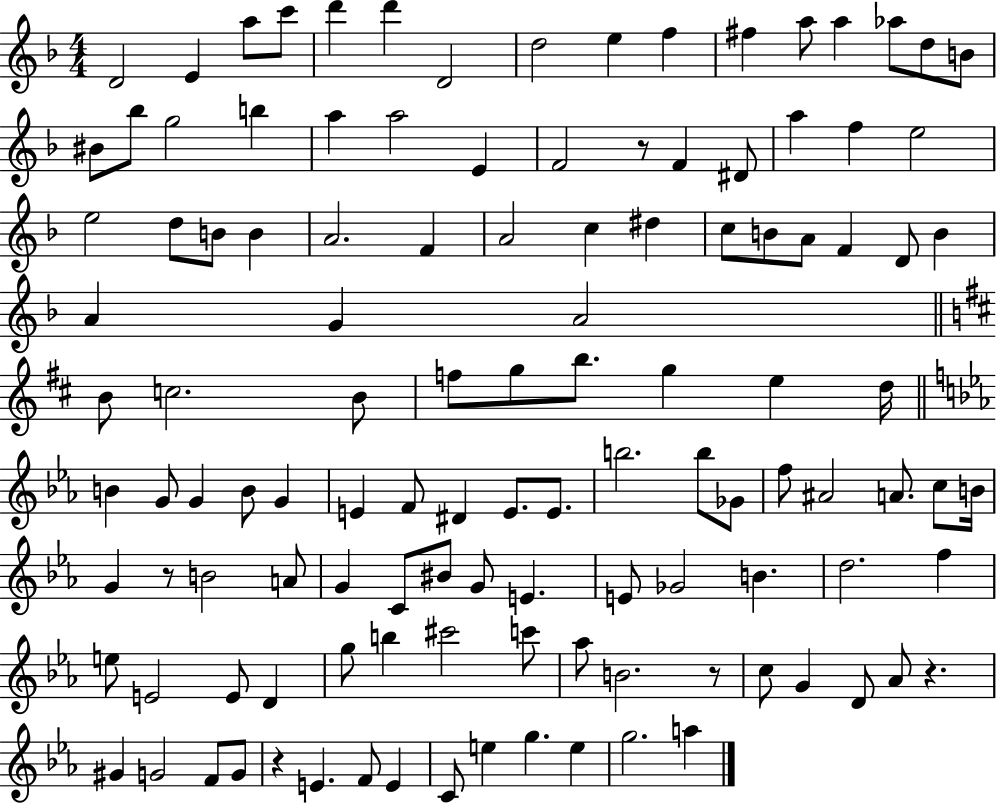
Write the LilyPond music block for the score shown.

{
  \clef treble
  \numericTimeSignature
  \time 4/4
  \key f \major
  d'2 e'4 a''8 c'''8 | d'''4 d'''4 d'2 | d''2 e''4 f''4 | fis''4 a''8 a''4 aes''8 d''8 b'8 | \break bis'8 bes''8 g''2 b''4 | a''4 a''2 e'4 | f'2 r8 f'4 dis'8 | a''4 f''4 e''2 | \break e''2 d''8 b'8 b'4 | a'2. f'4 | a'2 c''4 dis''4 | c''8 b'8 a'8 f'4 d'8 b'4 | \break a'4 g'4 a'2 | \bar "||" \break \key d \major b'8 c''2. b'8 | f''8 g''8 b''8. g''4 e''4 d''16 | \bar "||" \break \key c \minor b'4 g'8 g'4 b'8 g'4 | e'4 f'8 dis'4 e'8. e'8. | b''2. b''8 ges'8 | f''8 ais'2 a'8. c''8 b'16 | \break g'4 r8 b'2 a'8 | g'4 c'8 bis'8 g'8 e'4. | e'8 ges'2 b'4. | d''2. f''4 | \break e''8 e'2 e'8 d'4 | g''8 b''4 cis'''2 c'''8 | aes''8 b'2. r8 | c''8 g'4 d'8 aes'8 r4. | \break gis'4 g'2 f'8 g'8 | r4 e'4. f'8 e'4 | c'8 e''4 g''4. e''4 | g''2. a''4 | \break \bar "|."
}